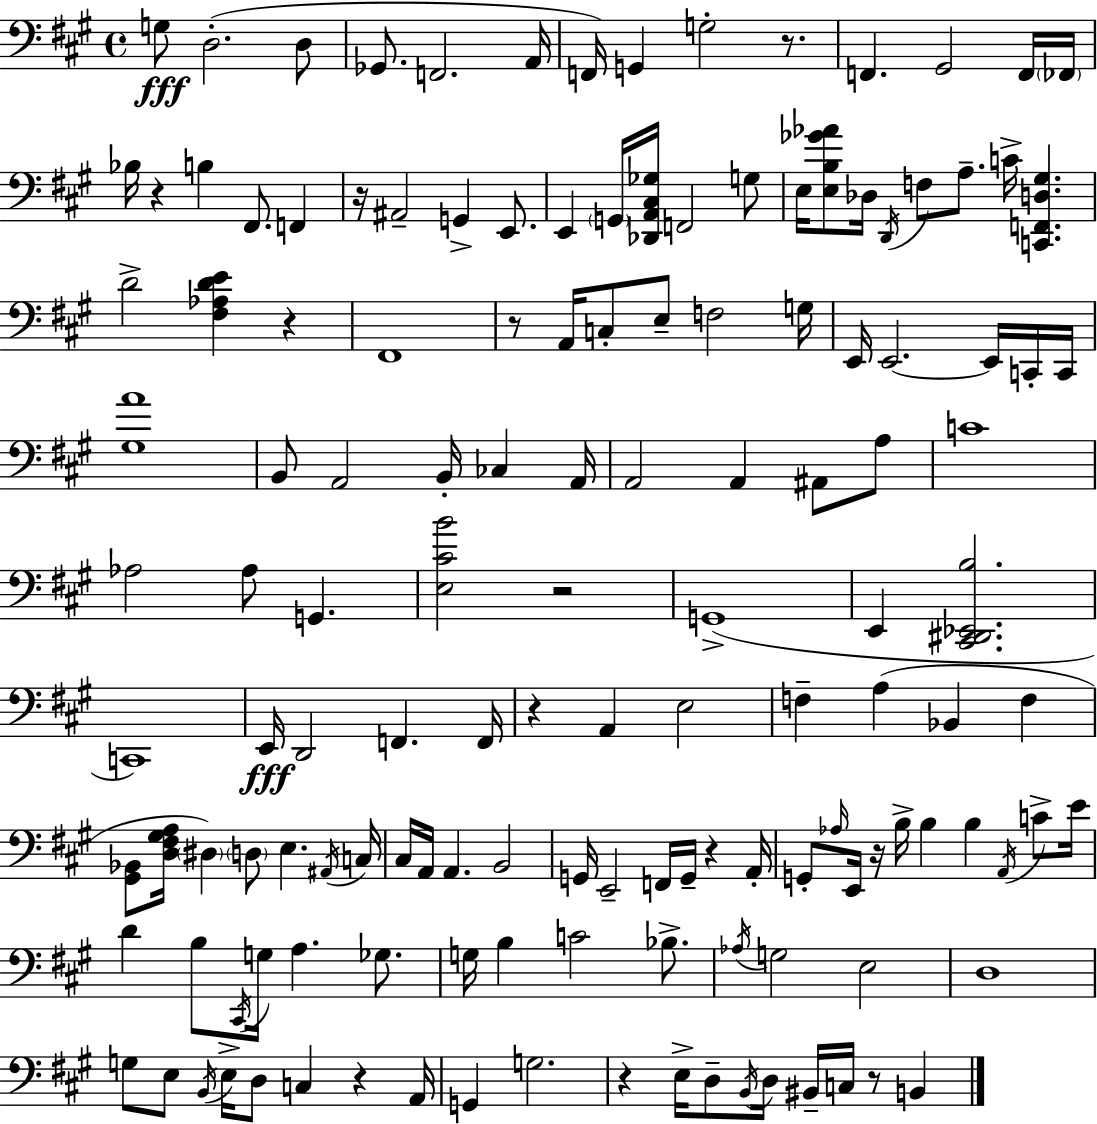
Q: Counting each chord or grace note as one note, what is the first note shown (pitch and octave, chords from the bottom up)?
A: G3